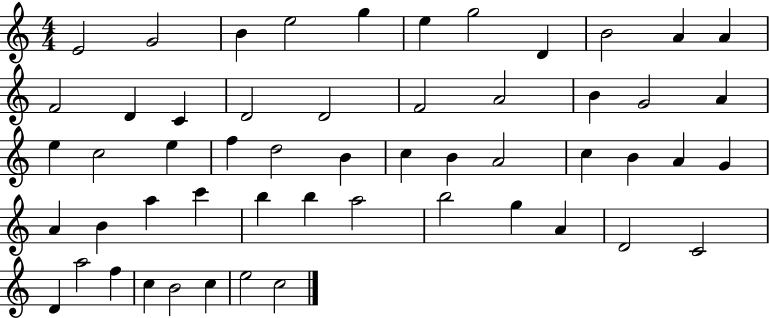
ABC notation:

X:1
T:
M:4/4
L:1/8
K:C
E4 G4 | B2 e4 g2 | e2 g4 D2 | B4 A2 A2 |
F4 D2 C2 | D4 D4 | F4 A4 | B2 G4 A2 |
e2 c4 e2 | f2 d4 B2 | c2 B2 A4 | c2 B2 A2 G2 |
A2 B2 a2 c'2 | b2 b2 a4 | b4 g2 A2 | D4 C4 |
D2 a4 f2 | c2 B4 c2 | e4 c4 |]